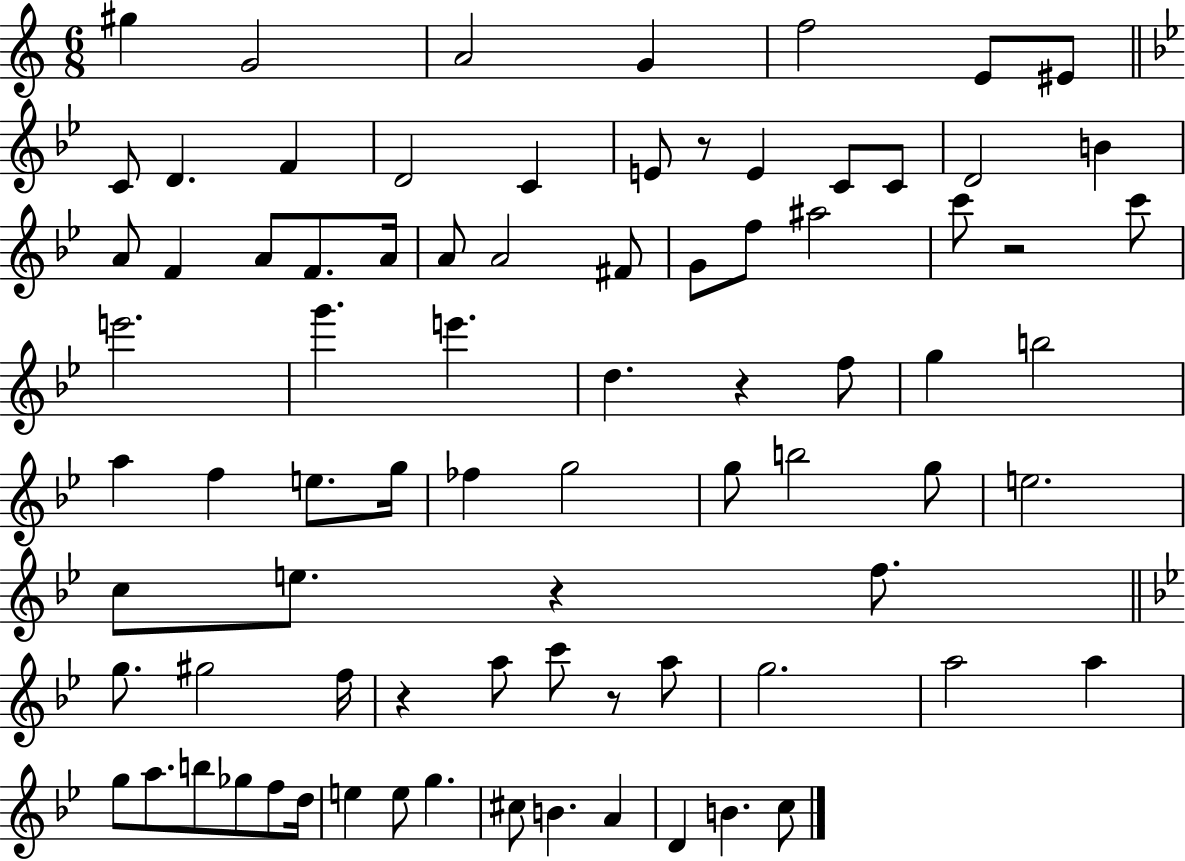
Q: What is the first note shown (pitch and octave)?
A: G#5